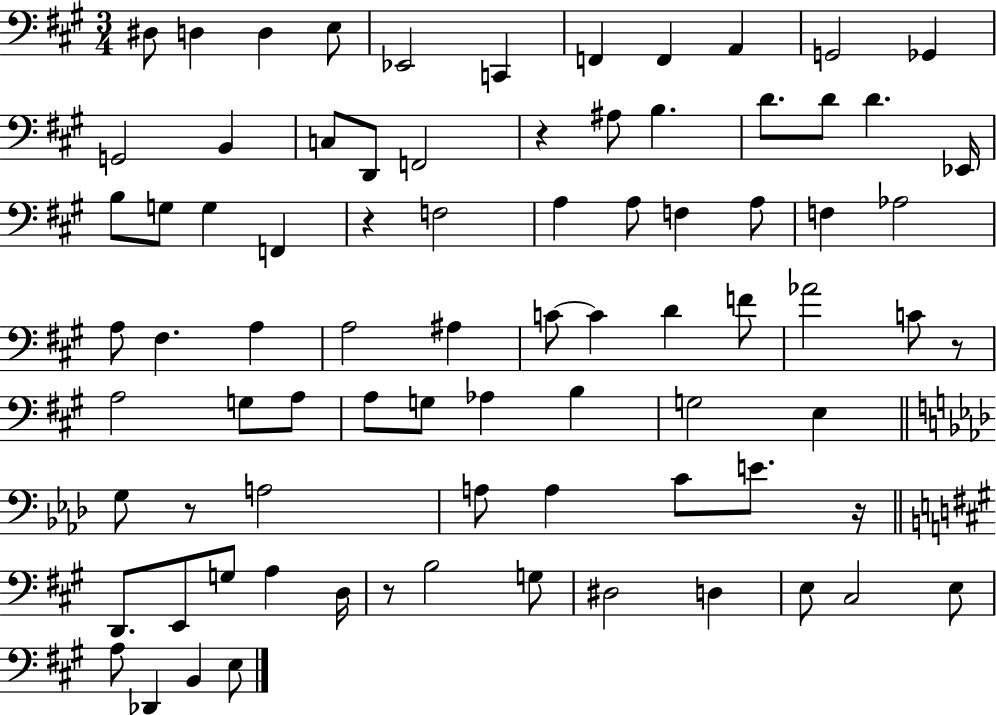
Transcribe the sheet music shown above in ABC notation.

X:1
T:
M:3/4
L:1/8
K:A clef=bass
^D, =D,2 =D,2 E, | _E,,4 =C,,2 | =F,,2 =F,,2 A,,2 | =G,,4 _G,,2 |
=G,,4 B,,2 | =C, D,, =F,,4 | z2 ^A, B,3 | D3/2 D D3 _E,,/2 |
B, =G, =G,2 =F,,2 | z2 =F,4 | A,2 A, =F,2 A, | =F,2 _A,4 |
A, F,3 A,2 | A,4 ^A,2 | =C- =C2 D2 =F | _A4 =C z |
A,4 =G, A, | A, =G, _A,2 B,2 | =G,4 E,2 ||
K:Fm clef=bass
G, z =A,4 | =A, =A,2 C =E3/2 z/2 ||
K:A clef=bass
D,,3/2 E,, =G, A,2 D,/2 | z B,4 =G, | ^D,4 =D,2 | E, C,4 E, |
A, _D,,2 B,,2 E, |]